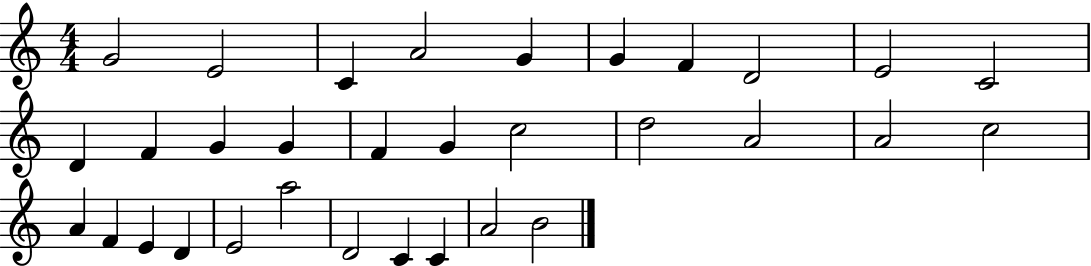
G4/h E4/h C4/q A4/h G4/q G4/q F4/q D4/h E4/h C4/h D4/q F4/q G4/q G4/q F4/q G4/q C5/h D5/h A4/h A4/h C5/h A4/q F4/q E4/q D4/q E4/h A5/h D4/h C4/q C4/q A4/h B4/h